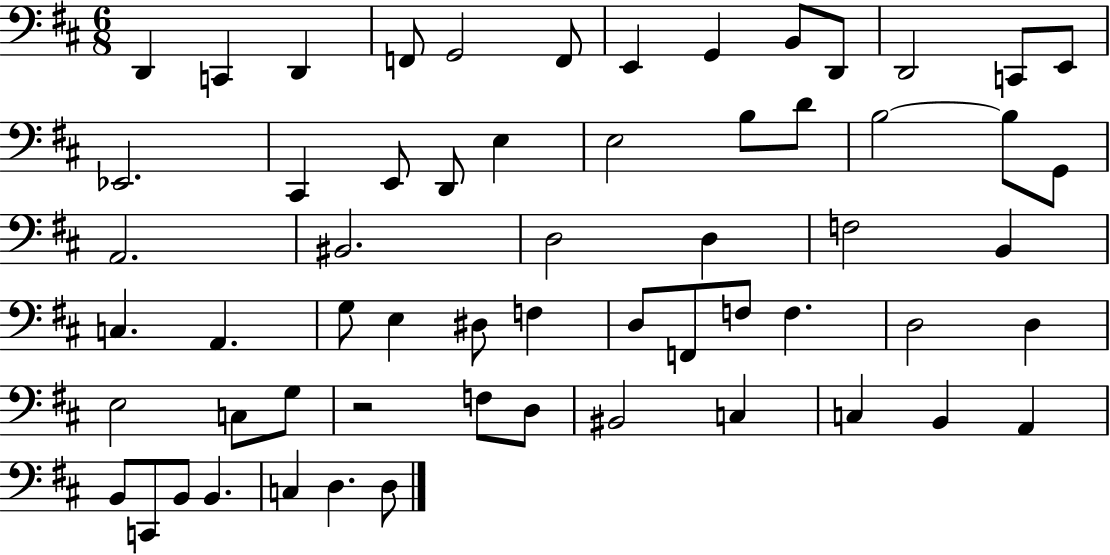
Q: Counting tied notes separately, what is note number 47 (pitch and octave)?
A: D3